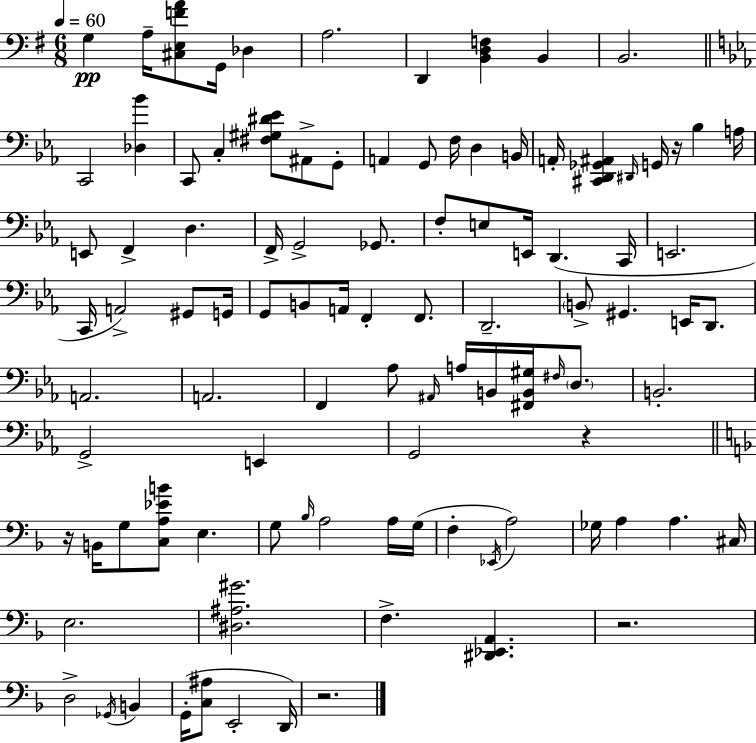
G3/q A3/s [C#3,E3,F4,A4]/e G2/s Db3/q A3/h. D2/q [B2,D3,F3]/q B2/q B2/h. C2/h [Db3,Bb4]/q C2/e C3/q [F#3,G#3,D#4,Eb4]/e A#2/e G2/e A2/q G2/e F3/s D3/q B2/s A2/s [C#2,D2,Gb2,A#2]/q {D#2/s} G2/s R/s Bb3/q A3/s E2/e F2/q D3/q. F2/s G2/h Gb2/e. F3/e E3/e E2/s D2/q. C2/s E2/h. C2/s A2/h G#2/e G2/s G2/e B2/e A2/s F2/q F2/e. D2/h. B2/e G#2/q. E2/s D2/e. A2/h. A2/h. F2/q Ab3/e {A#2/s} A3/s B2/s [F#2,B2,G#3]/s {F#3/s} D3/e. B2/h. G2/h E2/q G2/h R/q R/s B2/s G3/e [C3,A3,Eb4,B4]/e E3/q. G3/e {Bb3/s} A3/h A3/s G3/s F3/q {Eb2/s} A3/h Gb3/s A3/q A3/q. C#3/s E3/h. [D#3,A#3,G#4]/h. F3/q. [D#2,Eb2,A2]/q. R/h. D3/h {Gb2/s} B2/q G2/s [C3,A#3]/e E2/h D2/s R/h.